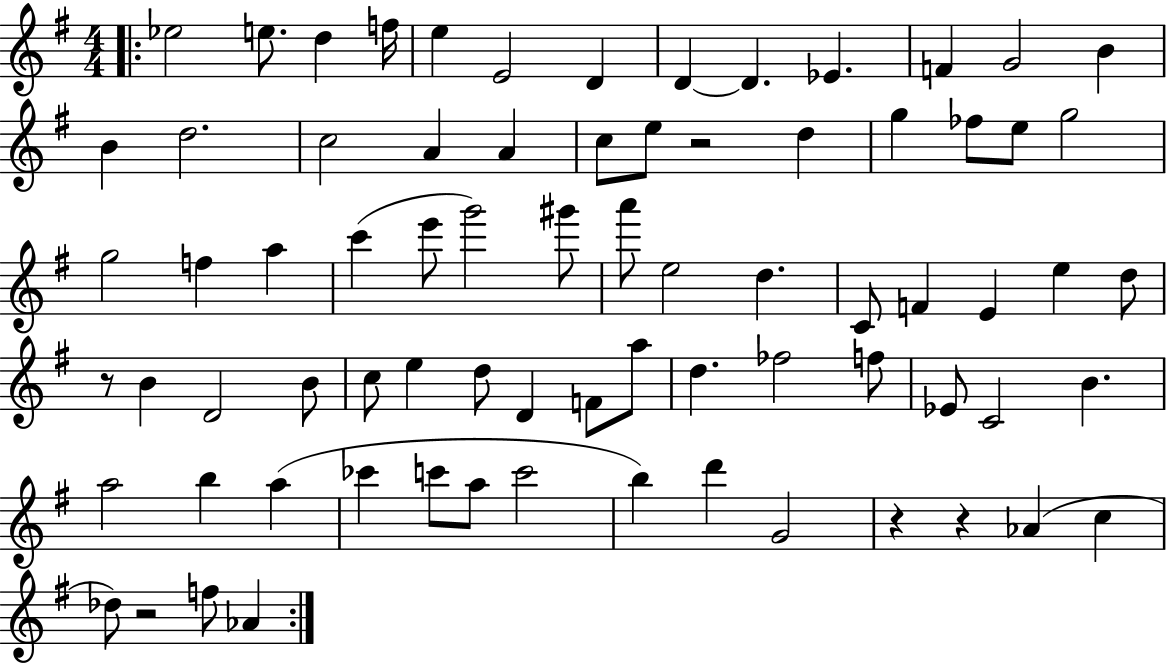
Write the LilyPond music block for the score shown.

{
  \clef treble
  \numericTimeSignature
  \time 4/4
  \key g \major
  \repeat volta 2 { \bar ".|:" ees''2 e''8. d''4 f''16 | e''4 e'2 d'4 | d'4~ d'4. ees'4. | f'4 g'2 b'4 | \break b'4 d''2. | c''2 a'4 a'4 | c''8 e''8 r2 d''4 | g''4 fes''8 e''8 g''2 | \break g''2 f''4 a''4 | c'''4( e'''8 g'''2) gis'''8 | a'''8 e''2 d''4. | c'8 f'4 e'4 e''4 d''8 | \break r8 b'4 d'2 b'8 | c''8 e''4 d''8 d'4 f'8 a''8 | d''4. fes''2 f''8 | ees'8 c'2 b'4. | \break a''2 b''4 a''4( | ces'''4 c'''8 a''8 c'''2 | b''4) d'''4 g'2 | r4 r4 aes'4( c''4 | \break des''8) r2 f''8 aes'4 | }
}